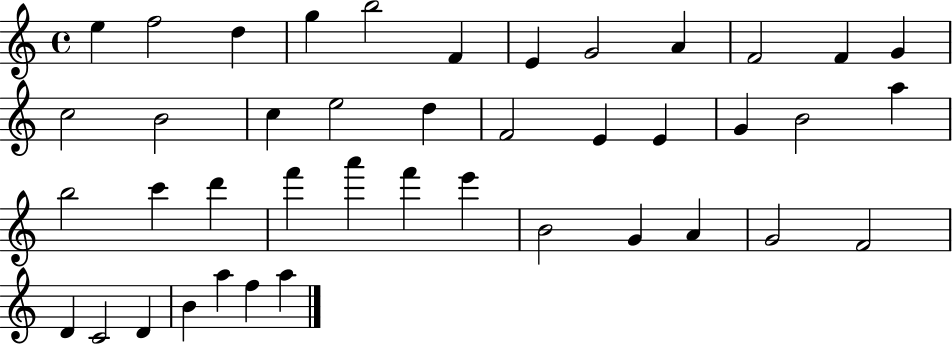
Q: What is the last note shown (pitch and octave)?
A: A5